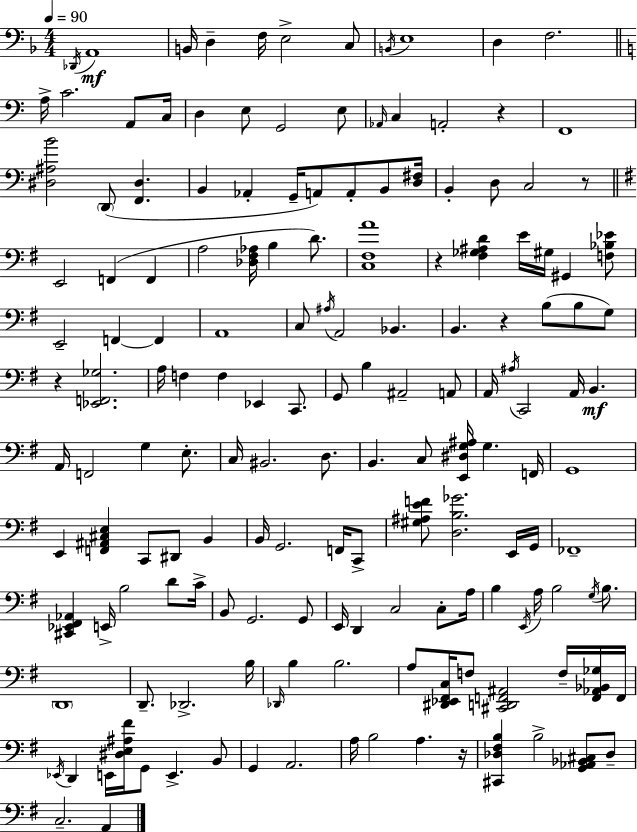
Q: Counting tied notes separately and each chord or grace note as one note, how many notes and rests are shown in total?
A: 160